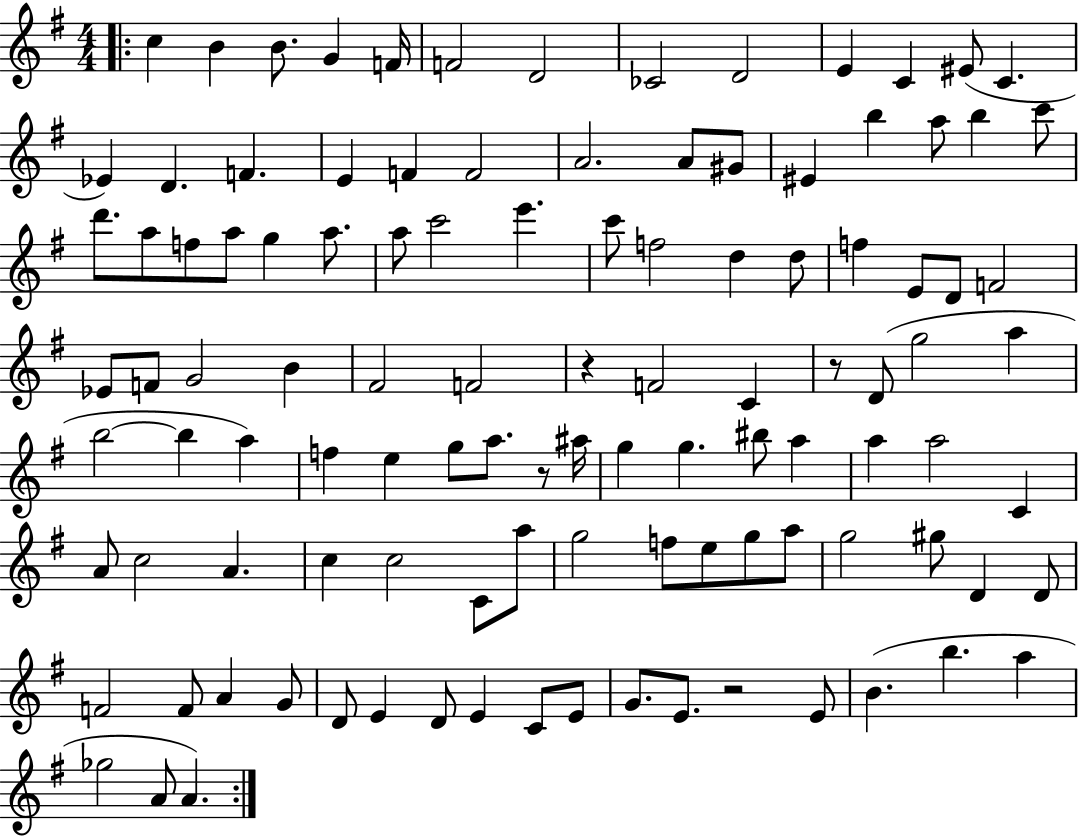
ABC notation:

X:1
T:
M:4/4
L:1/8
K:G
|: c2 B2 B3/2 G2 =F/2 | =F4 D4 | _C4 D4 | E2 C2 (^E C3 |
_E2) D3 =F3 | E2 =F2 =F4 | A6 A ^G | ^E2 b2 a b2 c' |
d'3/2 a =f a g2 a3/2 | a c'4 e'3 | c' =f4 d2 d | =f2 E D =F4 |
_E =F G4 B2 | F4 =F4 | z2 =F4 C2 | z (D g4 a2 |
b4- b2 a2) | =f2 e2 g a3/2 z ^a/2 | g2 g3 ^b a2 | a2 a4 C2 |
A c4 A3 | c2 c4 C a | g4 =f e g a | g4 ^g D2 D |
=F4 =F A2 G | D E2 D E2 C E | G3/2 E3/2 z4 E | (B3 b3 a2 |
_g4 A A3) :|